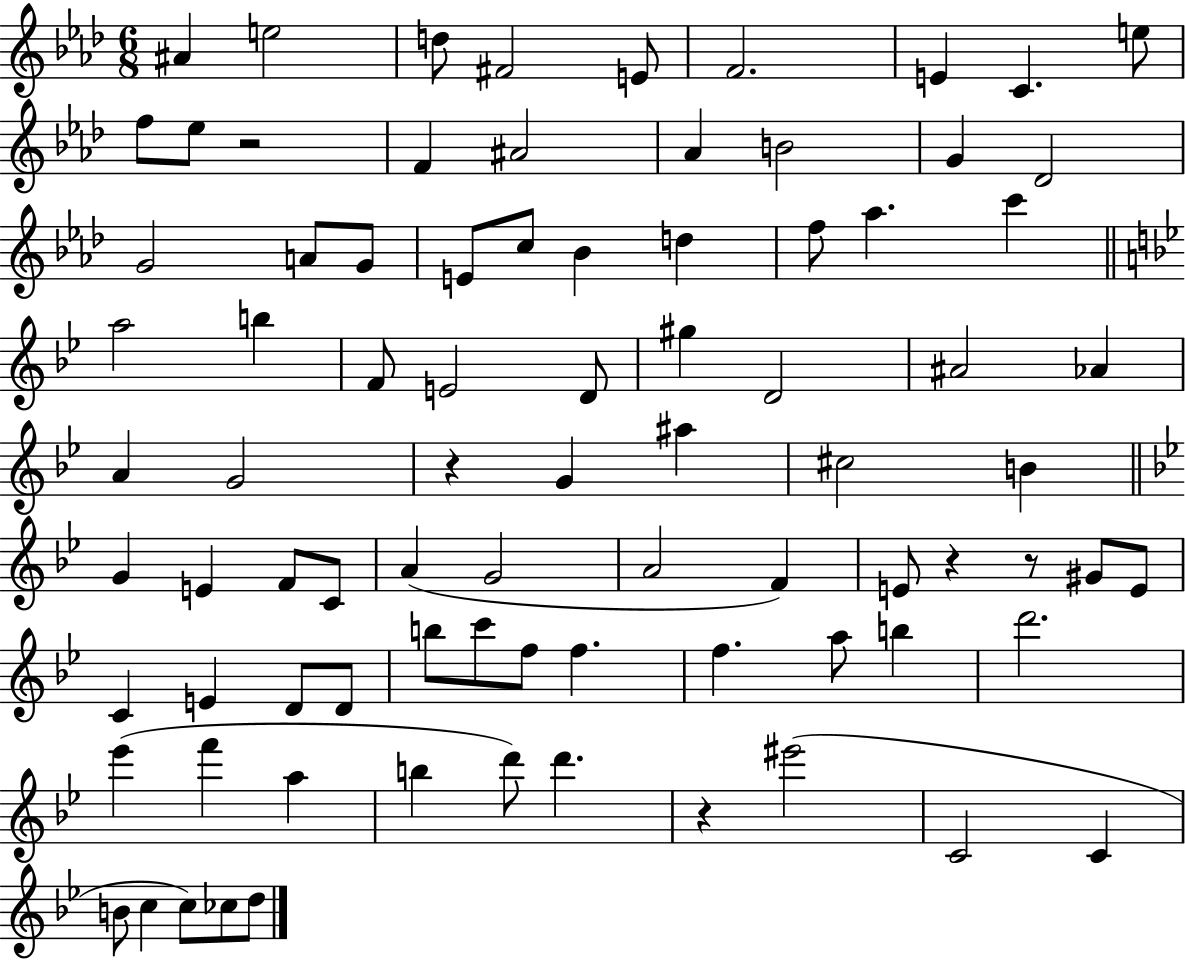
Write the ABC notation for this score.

X:1
T:
M:6/8
L:1/8
K:Ab
^A2 =e4 | =d ^F4 =E | F6 | =E2 C3 =e |
f e z4 | F2 ^A4 | A2 =B4 | G2 D4 |
G4 =A G | =E c B2 =d2 | f a3 c'2 ||
K:Bb
a4 =b2 | F =E4 D | ^g2 D4 | ^A4 _A2 |
A2 G4 | z2 G2 ^a2 | ^c4 =B2 ||
K:Gm
G2 =E2 F C | (A2 G4 | A4 F2) | =E z2 z ^G =E |
C2 =E2 D D | =b c' f f3 | f3 a =b2 | d'6 |
(e'2 f'2 a2 | =b2 d') d'3 | z2 (^e'4 | C4 C2 |
=B c2 c) _c d |]